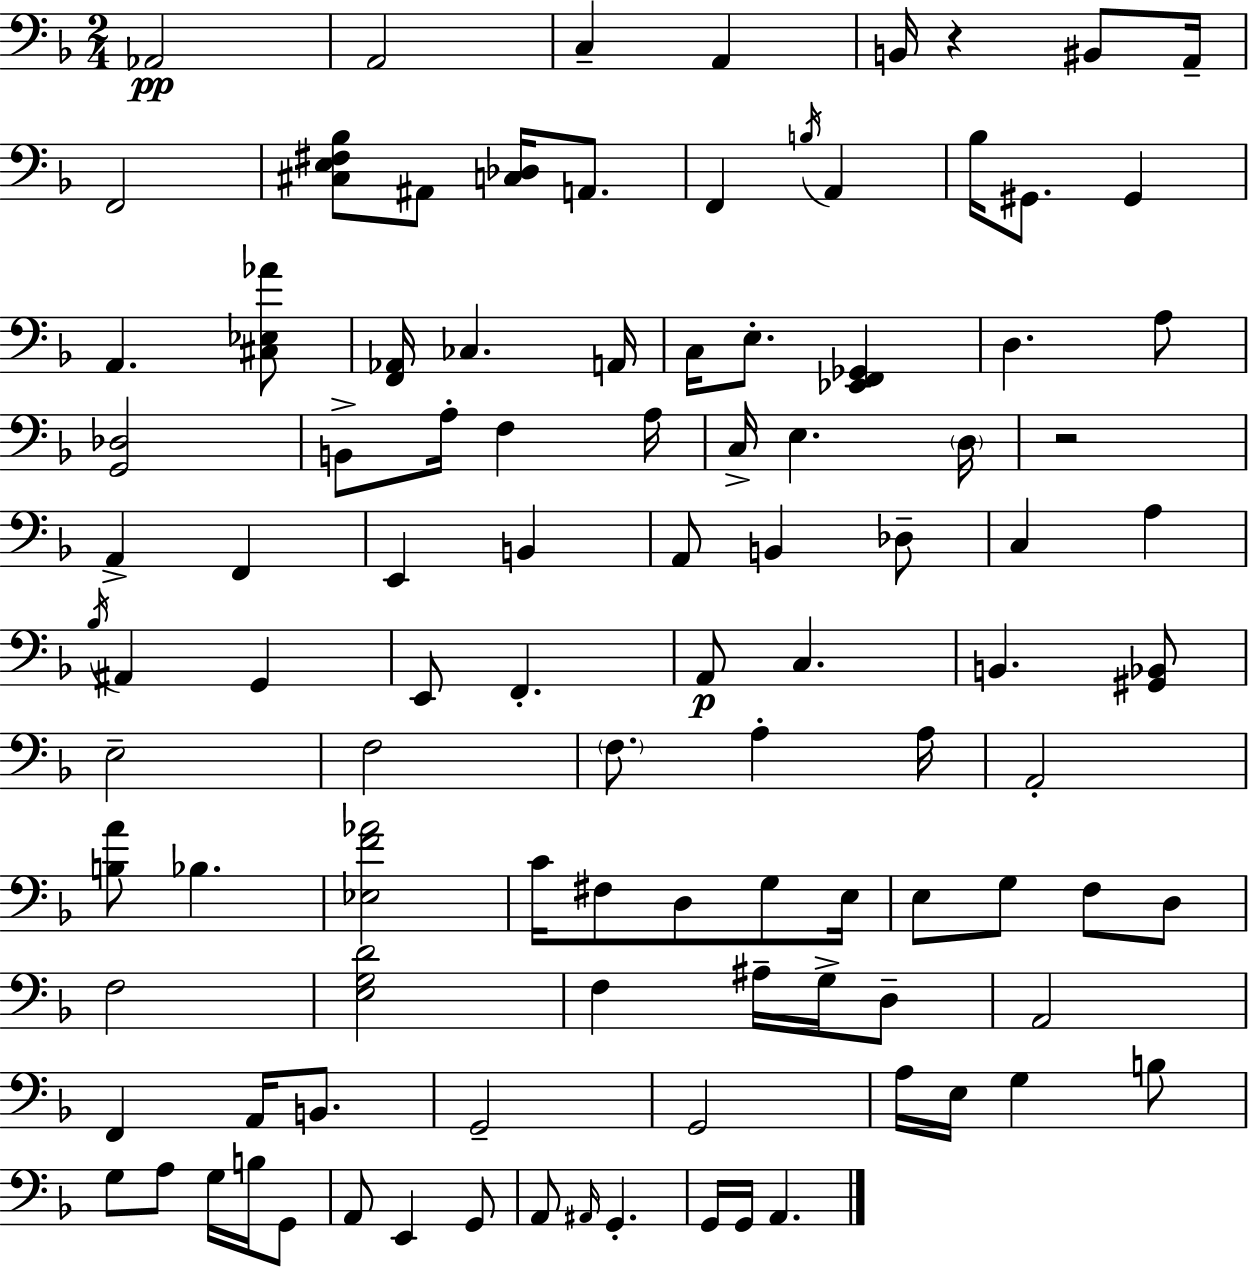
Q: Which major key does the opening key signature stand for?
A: F major